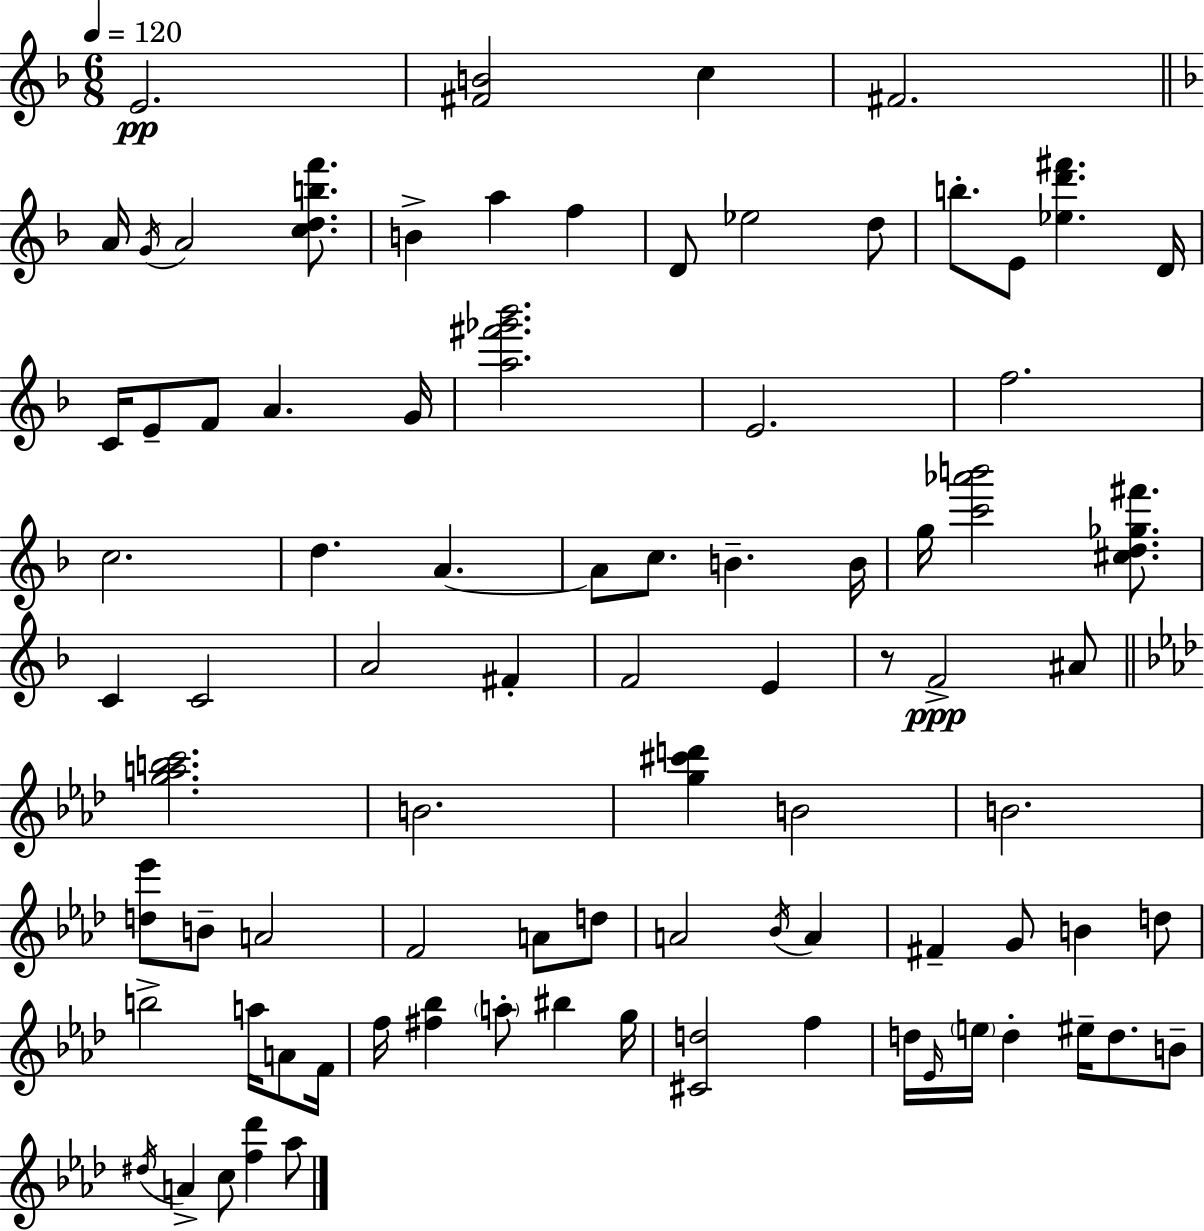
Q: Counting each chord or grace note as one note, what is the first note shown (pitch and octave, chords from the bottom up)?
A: E4